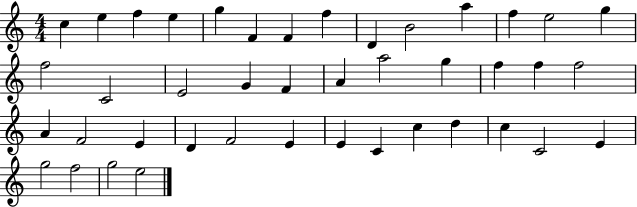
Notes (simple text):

C5/q E5/q F5/q E5/q G5/q F4/q F4/q F5/q D4/q B4/h A5/q F5/q E5/h G5/q F5/h C4/h E4/h G4/q F4/q A4/q A5/h G5/q F5/q F5/q F5/h A4/q F4/h E4/q D4/q F4/h E4/q E4/q C4/q C5/q D5/q C5/q C4/h E4/q G5/h F5/h G5/h E5/h